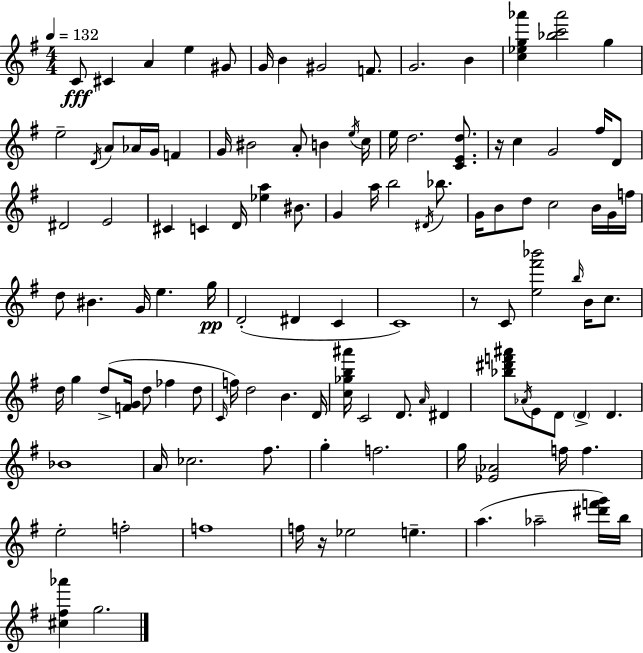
X:1
T:
M:4/4
L:1/8
Q:1/4=132
K:G
!fff!C ^C2 A2 e2 ^G | G/2 B2 ^G4 =F3/2 | G6 B2 | [c_eg_a']2 [_bc'_a']4 g2 |
!tenuto!e4 {/D/2} A _A/2 G/2 =F2 | G/2 ^B4 .A =B2 {/e/2} c/2 | e/2 d6 [CEd]3/2 | z/2 c2 G4 f/2 D |
^D4 E4 | ^C2 =C2 D/2 [_ea]2 ^B3/2 | G2 a/2 b4 {/^D/2} _b3/2 | G/2 B d c4 B/2 G/2 =f/2 |
d ^B3 G/2 e3 !pp!g/2 | (.D4 ^D2 C2 | C8) | z C [ef'_b']4 {=b/2} =B/2 c3/2 |
d/2 g2 (!accent!d [=FG]/2 d _f2 d | {C/2} =f/2) d4 B3 D/2 | [c_gb^a']/2 C4 D3/2 {=A/2} ^D2 | [_b^d'=f'^a'] {/_A/2} E =D !accent!=D2 =D3 |
_B8 | A/2 _c6 f3/2 | .g2 =f6 | g/2 [_E_A]4 =f/2 =f3 |
.e4 .=f4 | =f8 | =f/2 z/2 _e4 !tenuto!=e3 | (a3 !tenuto!_a4 [^d'=f'g']/2) b/2 |
[^cf_a']2 g6 |]